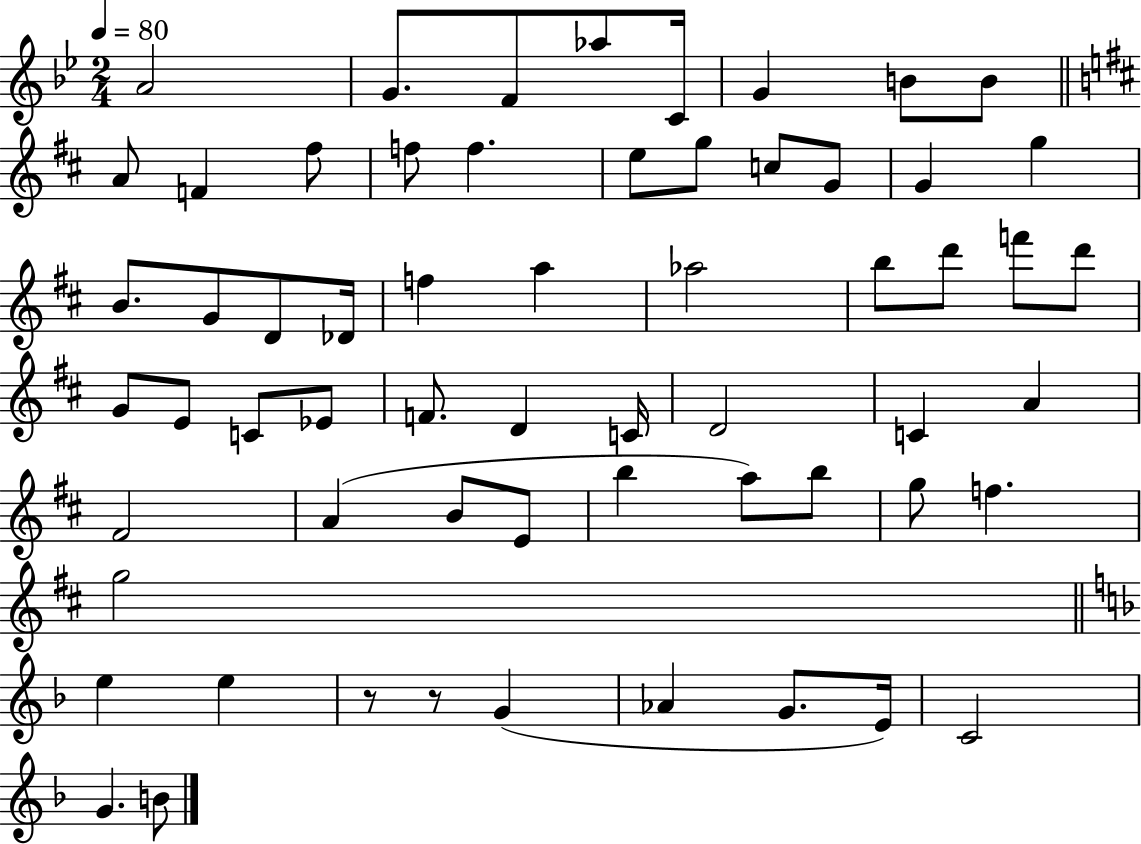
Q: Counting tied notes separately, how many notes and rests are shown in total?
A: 61